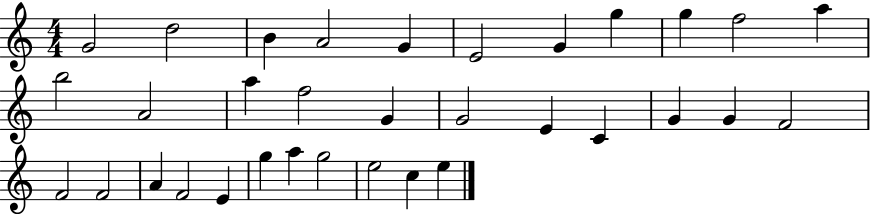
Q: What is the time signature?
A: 4/4